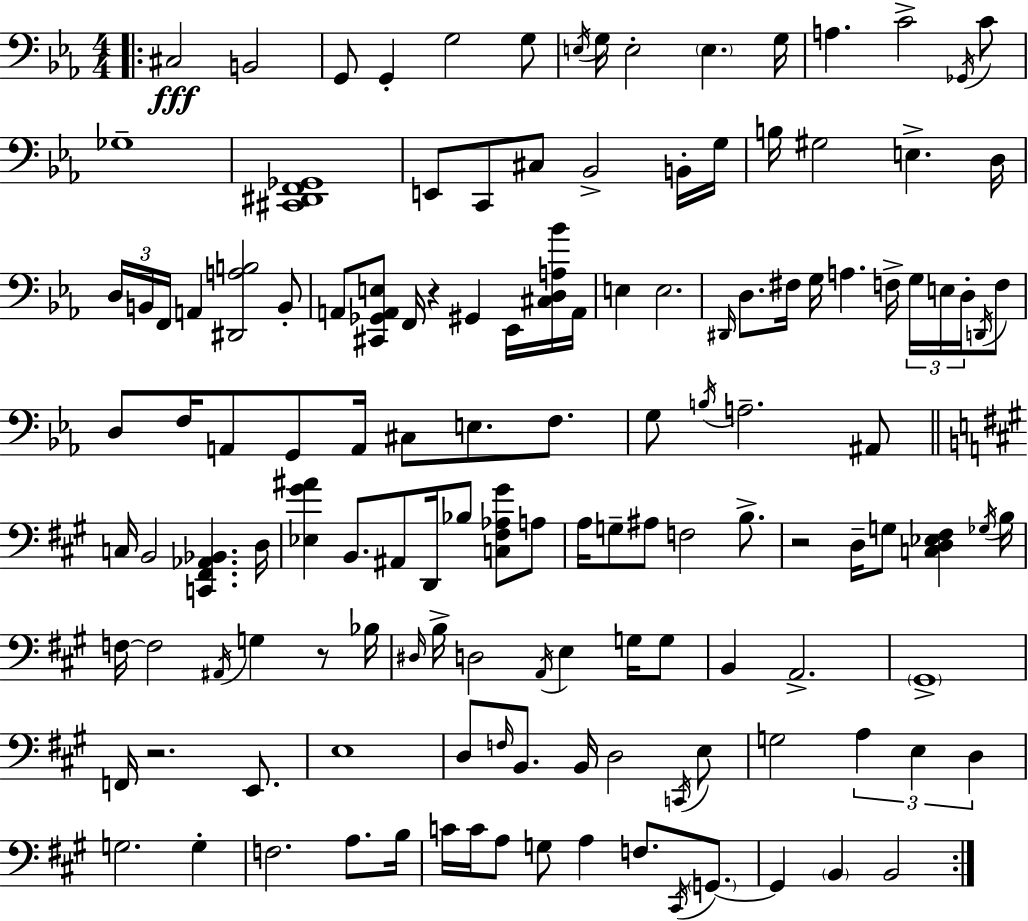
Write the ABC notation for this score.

X:1
T:
M:4/4
L:1/8
K:Eb clef=bass
|: !fff!^C,4 =B,,4 | G,, .G,,2 G,4 G, | {/=E,/2} G,/2 .=E,4 =E,3 G,/2 | =A,3 !accent!C4 {/_G,,/2} C |
!tenuto!_G,8 | [^C,,^D,,F,,_G,,]8 | =E,, C,, ^C, !accent!B,,4 .=B,,/2 G,/2 | =B,/2 ^G,4 !accent!=E,3 D,/2 |
(3D,/2 =B,,/2 F,,/2 =A,,2 [^D,,=A,=B,]4 .=B,, | =A,, [^C,,_G,,=A,,=E,] F,,/2 z2 ^G,,2 _E,,/2 [^C,D,=A,B]/2 =A,,/2 | =E,2 =E,6 | {^D,,/2} =D,3/2 ^F,/2 G,/2 =A,3 !accent!=F,/2 (3G,/2 =E,/2 .=D,/2 {/=D,,/2} =F, |
D, F,/2 =A,, G,, =A,,/2 ^C, =E,3/2 F,3/2 | G, {/=B,/2} !tenuto!=A,6 ^A,, ||
K:A clef=bass
=C,/2 B,,4 [=C,,F,,_A,,_B,,]3 D,/2 | [_E,G^A]2 B,,3/2 ^A,, D,,/2 _B, [=C,F,_A,G] =A, | A,/2 !tenuto!=G, ^A, =F,4 !accent!B,3/2 | z4 !tenuto!D,/2 =G, [=C,D,_E,F,]2 {/_G,/2} B,/2 |
=F,/2- =F,4 {/^A,,/2} =G,2 z _B,/2 | {^D,/2} !accent!B,/2 =D,4 {/A,,/2} E,2 =G,/2 =G, | B,,2 !accent!A,,6 | !accent!G,,8 |
=F,,/2 z6 E,,3/2 | E,8 | D, {=F,/2} B,,3/2 B,,/2 D,4 {/=C,,/2} E, | =G,4 (3A,2 E,2 D,2 |
=G,6 .=G,2 | =F,6 A,3/2 B,/2 | =C/2 =C/2 A, =G, A,2 =F,3/2 {/^C,,/2} =G,,3/2- | =G,,2 B,,2 B,,4 :|